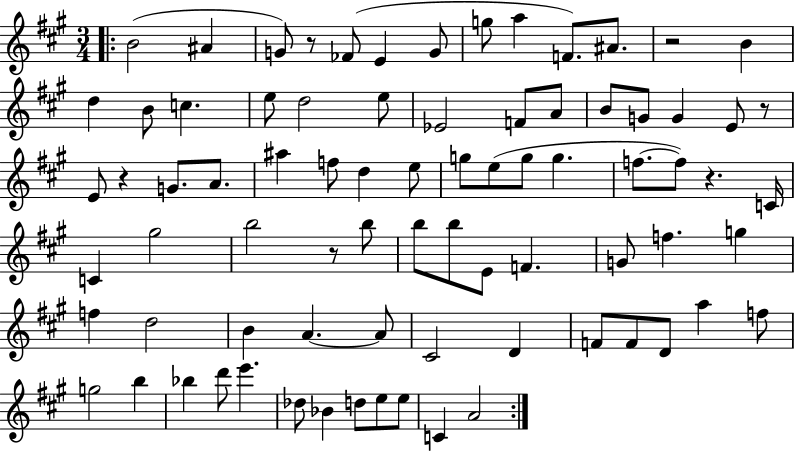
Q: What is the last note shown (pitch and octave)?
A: A4